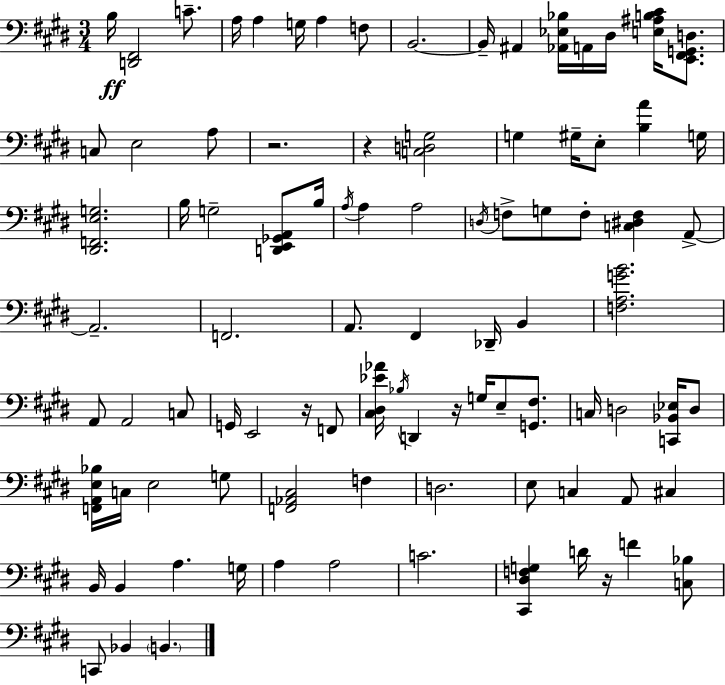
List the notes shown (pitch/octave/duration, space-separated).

B3/s [D2,F#2]/h C4/e. A3/s A3/q G3/s A3/q F3/e B2/h. B2/s A#2/q [Ab2,Eb3,Bb3]/s A2/s D#3/s [E3,A#3,B3,C#4]/s [E2,F#2,G2,D3]/e. C3/e E3/h A3/e R/h. R/q [C3,D3,G3]/h G3/q G#3/s E3/e [B3,A4]/q G3/s [D#2,F2,E3,G3]/h. B3/s G3/h [D2,E2,Gb2,A2]/e B3/s {A3/s} A3/q A3/h {D3/s} F3/e G3/e F3/e [C3,D#3,F3]/q A2/e A2/h. F2/h. A2/e. F#2/q Db2/s B2/q [F3,A3,G4,B4]/h. A2/e A2/h C3/e G2/s E2/h R/s F2/e [C#3,D#3,Eb4,Ab4]/s {Bb3/s} D2/q R/s G3/s E3/e [G2,F#3]/e. C3/s D3/h [C2,Bb2,Eb3]/s D3/e [F2,A2,E3,Bb3]/s C3/s E3/h G3/e [F2,Ab2,C#3]/h F3/q D3/h. E3/e C3/q A2/e C#3/q B2/s B2/q A3/q. G3/s A3/q A3/h C4/h. [C#2,D#3,F3,G3]/q D4/s R/s F4/q [C3,Bb3]/e C2/e Bb2/q B2/q.